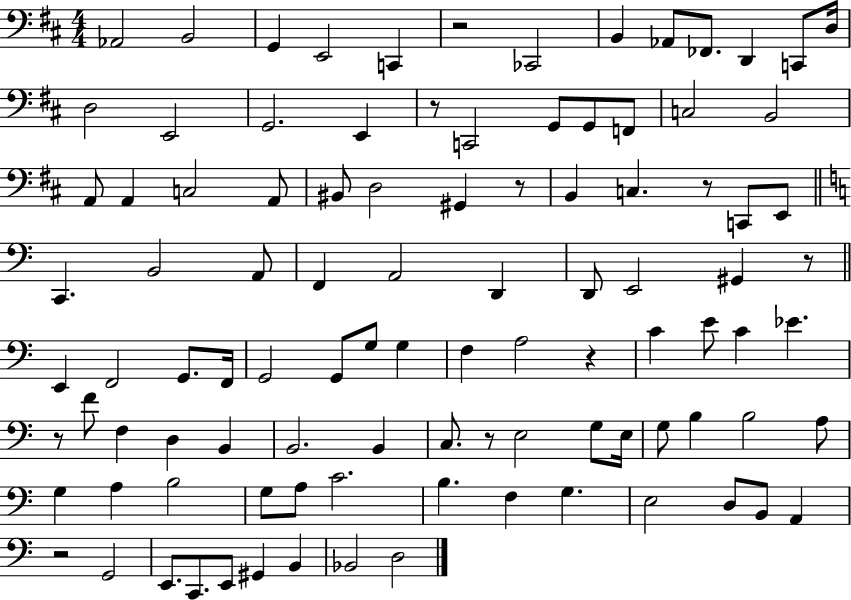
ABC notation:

X:1
T:
M:4/4
L:1/8
K:D clef=bass
_A,,4 B,,4 | G,,2 E,,4 =C,,2 | z4 _C,,4 | B,,2 _A,, _F,,3/2 D,,2 =C,, D,/2 |
D,4 E,,4 | G,,6 E,,2 | z =C,,4 G,, G,, =F,, | =C,4 B,,4 |
A,, A,,2 =C,4 A,, | ^B,, D,4 ^G,,2 z | B,,2 =C,3 z =C,, E,, ||
K:Am clef=bass
C,,3 B,,4 A,, | F,,2 A,,4 D,,2 | D,, E,,4 ^G,,2 z ||
K:C clef=bass
E,,2 F,,4 G,,3/2 F,,/2 | G,,4 G,, G, G,2 | F,2 A,4 z2 | C2 E C2 _E3 |
z F F,2 D,2 B,,2 | B,,6 B,,2 | C,3/2 z E,4 G, E,/2 | G, B,2 B,4 A, |
G,2 A,2 B,4 | G, A, C6 | B,3 F,2 G,3 | E,4 D, B,, A,,2 |
z4 G,,4 | E,,3/2 C,,3/2 E,, ^G,,2 B,,2 | _B,,4 D,4 |]